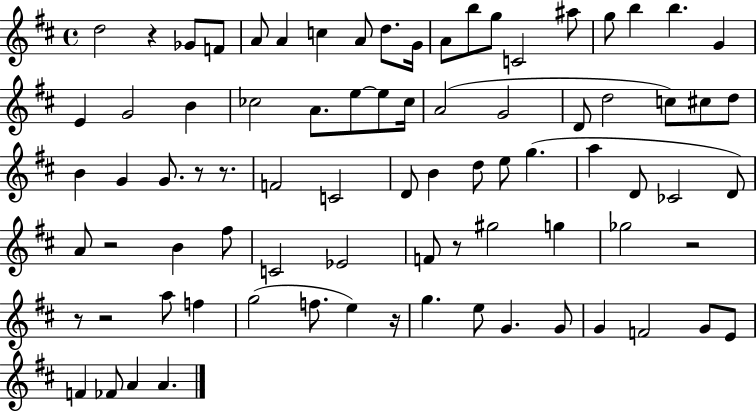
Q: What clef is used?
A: treble